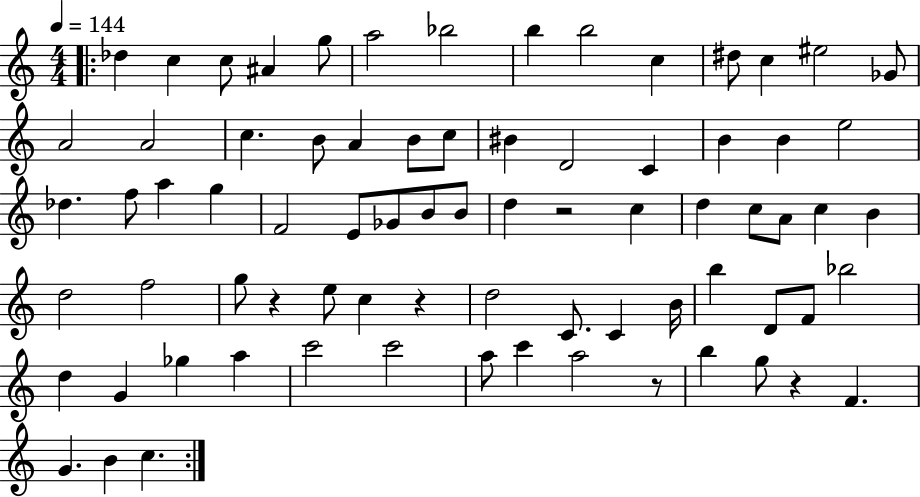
{
  \clef treble
  \numericTimeSignature
  \time 4/4
  \key c \major
  \tempo 4 = 144
  \repeat volta 2 { \bar ".|:" des''4 c''4 c''8 ais'4 g''8 | a''2 bes''2 | b''4 b''2 c''4 | dis''8 c''4 eis''2 ges'8 | \break a'2 a'2 | c''4. b'8 a'4 b'8 c''8 | bis'4 d'2 c'4 | b'4 b'4 e''2 | \break des''4. f''8 a''4 g''4 | f'2 e'8 ges'8 b'8 b'8 | d''4 r2 c''4 | d''4 c''8 a'8 c''4 b'4 | \break d''2 f''2 | g''8 r4 e''8 c''4 r4 | d''2 c'8. c'4 b'16 | b''4 d'8 f'8 bes''2 | \break d''4 g'4 ges''4 a''4 | c'''2 c'''2 | a''8 c'''4 a''2 r8 | b''4 g''8 r4 f'4. | \break g'4. b'4 c''4. | }
}